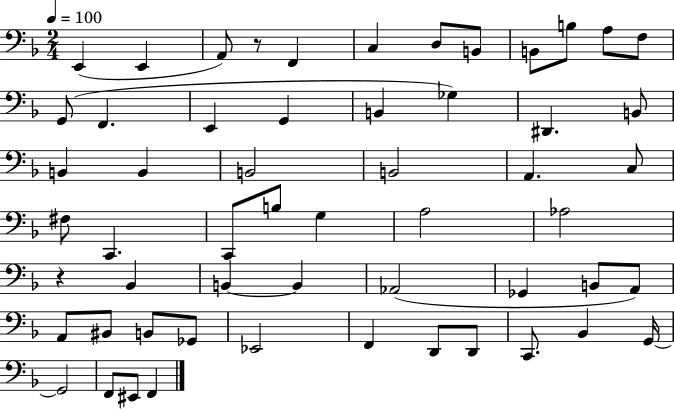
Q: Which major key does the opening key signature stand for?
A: F major